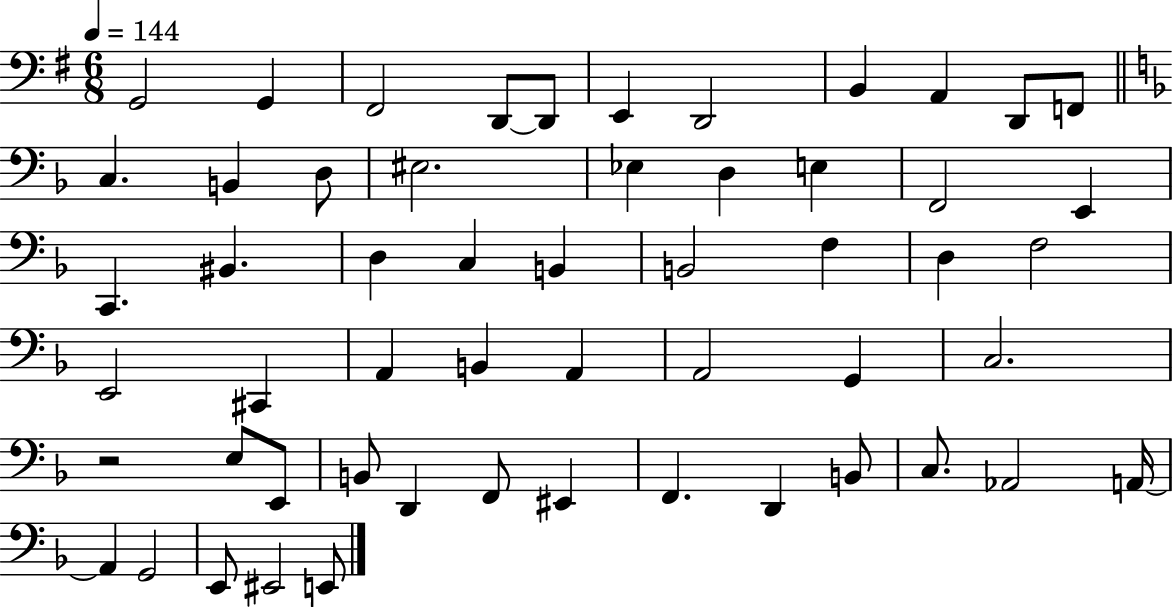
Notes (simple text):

G2/h G2/q F#2/h D2/e D2/e E2/q D2/h B2/q A2/q D2/e F2/e C3/q. B2/q D3/e E#3/h. Eb3/q D3/q E3/q F2/h E2/q C2/q. B#2/q. D3/q C3/q B2/q B2/h F3/q D3/q F3/h E2/h C#2/q A2/q B2/q A2/q A2/h G2/q C3/h. R/h E3/e E2/e B2/e D2/q F2/e E#2/q F2/q. D2/q B2/e C3/e. Ab2/h A2/s A2/q G2/h E2/e E#2/h E2/e